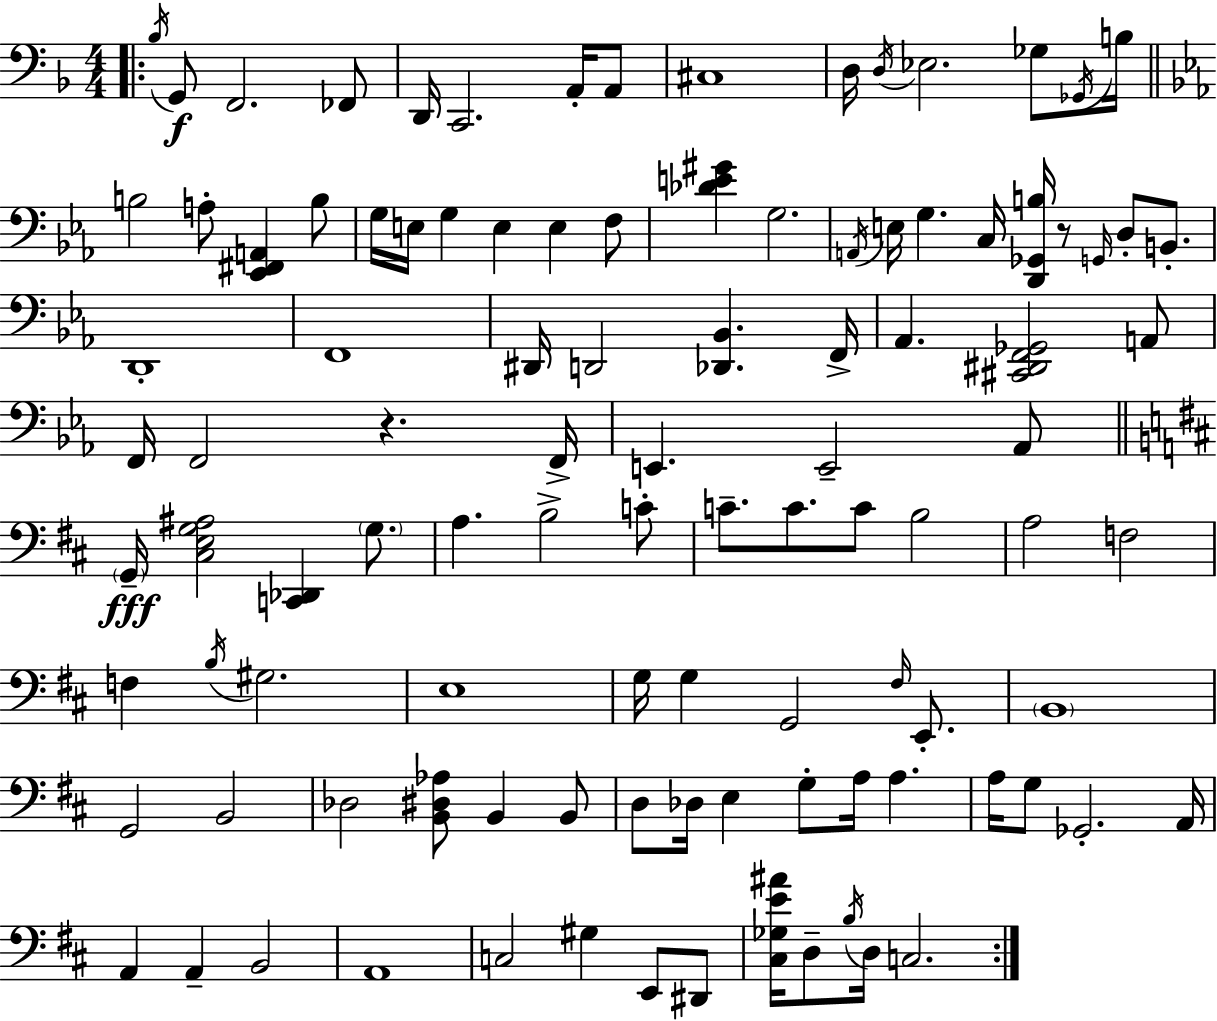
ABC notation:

X:1
T:
M:4/4
L:1/8
K:F clef=bass
|: {/B,/2} !f!G,, F,,6 _F,, | D,,/2 C,,6 .A,,/2 A,, | ^C,8 | D,/2 {/D,/2} _E,6 _G, {/_G,,/2} =B,/2 ||
K:Eb clef=bass
=B,4 .=A, [E,,^F,,=A,,]2 =B, | G,/2 =E,/2 G,2 =E,2 =E,2 F, | [_D=E^G]2 =G,6 | {/=A,,/2} =E,/2 G,3 C,/2 [D,,_G,,=B,]/2 z {=G,,/2} .D, .=B,,3/2 |
.D,,8 | F,,8 | ^D,,/2 =D,,4 [_D,,B,,]3 !accent!F,,/2 | A,,3 [^C,,^D,,F,,_G,,]4 =A,, |
F,,/2 F,,4 z3 !accent!F,,/2 | =E,,3 !tenuto!=E,,4 A,, ||
K:Bm clef=bass
!fff!!tenuto!G,,/2 [C,E,G,^A,]4 [=C,,_D,,]2 G,3/2 | A,3 !accent!B,4 .=C | !tenuto!=C3/2 =C3/2 =C B,4 | A,4 =F,4 |
=F,2 {/B,/2} ^G,6 | E,8 | G,/2 G,2 G,,4 {F,/2} .E,,3/2 | B,,8 |
G,,4 B,,4 | _D,4 [B,,^D,_A,] B,,2 B,, | D, _D,/2 E,2 .G, A,/2 A,3 | A,/2 G, ._G,,6 A,,/2 |
A,,2 !tenuto!A,,2 B,,4 | A,,8 | =C,4 ^G,2 E,, ^D,, | [C,_G,E^A]/2 !tenuto!D, {/B,/2} D,/2 =C,6 :|